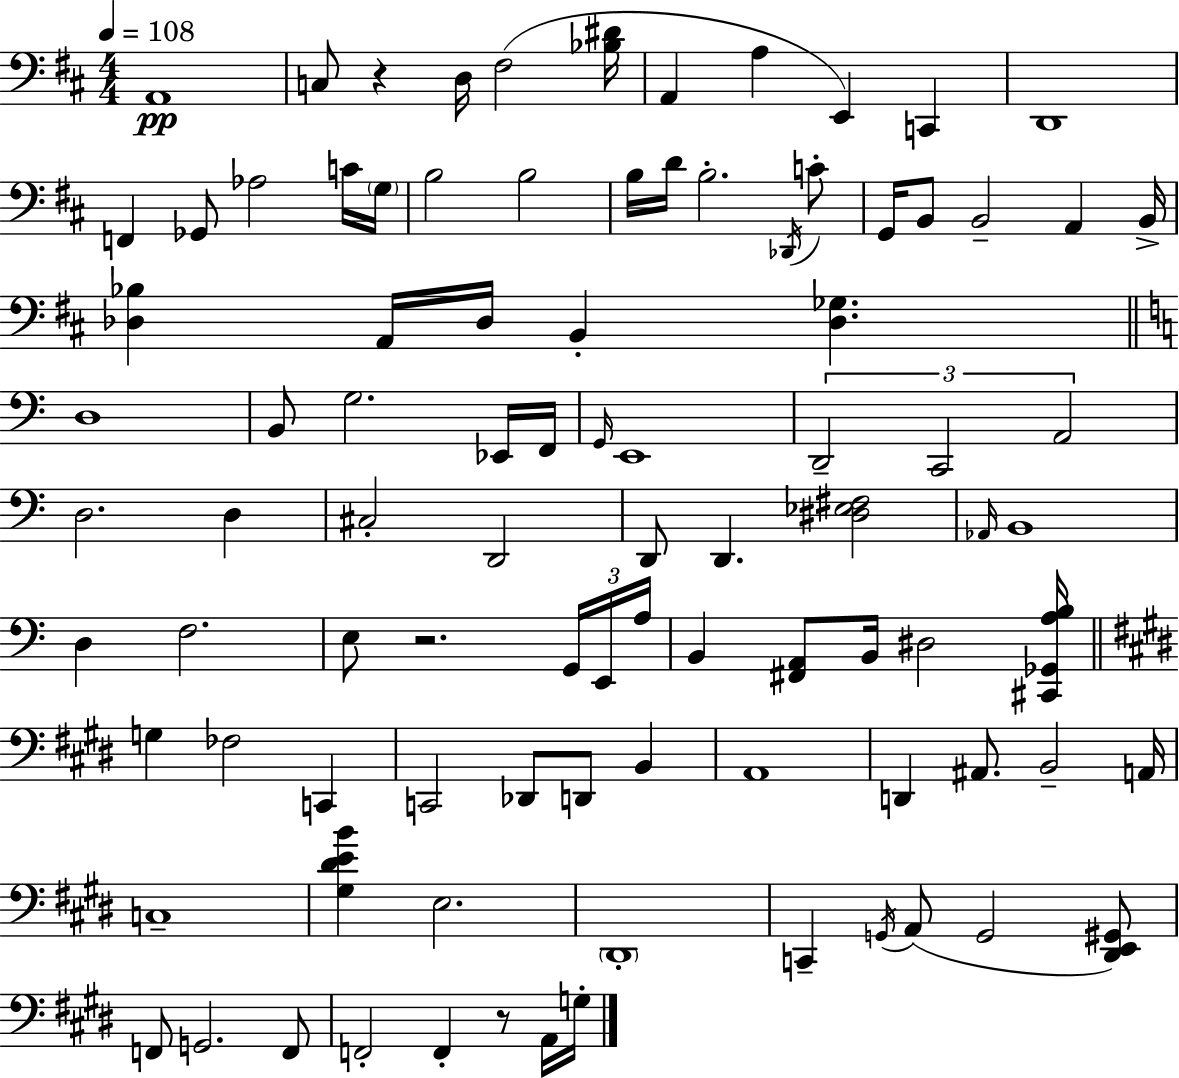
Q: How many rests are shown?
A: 3